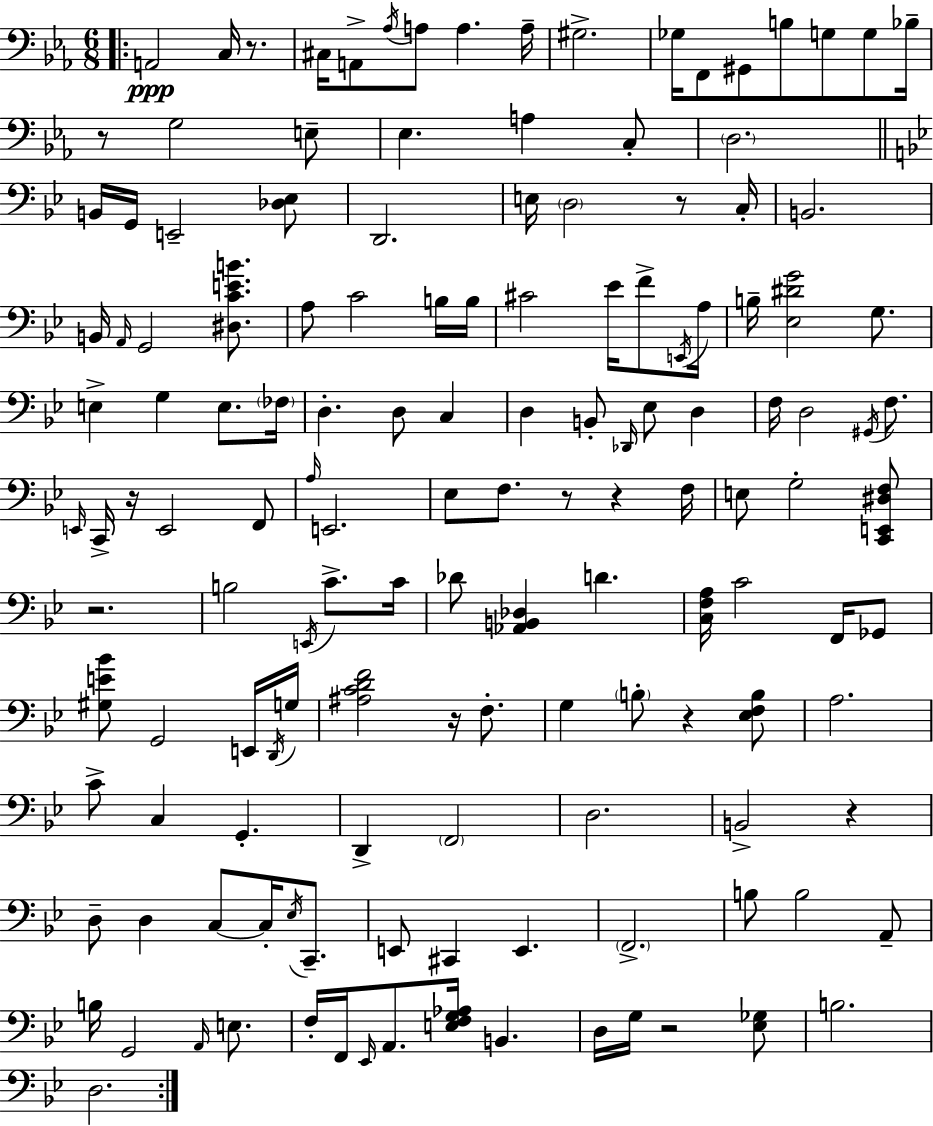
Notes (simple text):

A2/h C3/s R/e. C#3/s A2/e {Ab3/s} A3/e A3/q. A3/s G#3/h. Gb3/s F2/e G#2/e B3/e G3/e G3/e Bb3/s R/e G3/h E3/e Eb3/q. A3/q C3/e D3/h. B2/s G2/s E2/h [Db3,Eb3]/e D2/h. E3/s D3/h R/e C3/s B2/h. B2/s {A2/s} G2/h [D#3,C4,E4,B4]/e. A3/e C4/h B3/s B3/s C#4/h Eb4/s F4/e {E2/s} A3/s B3/s [Eb3,D#4,G4]/h G3/e. E3/q G3/q E3/e. Fb3/s D3/q. D3/e C3/q D3/q B2/e {Db2/s} Eb3/e D3/q F3/s D3/h {G#2/s} F3/e. {E2/s} C2/s R/s E2/h F2/e {A3/s} E2/h. Eb3/e F3/e. R/e R/q F3/s E3/e G3/h [C2,E2,D#3,F3]/e R/h. B3/h {E2/s} C4/e. C4/s Db4/e [Ab2,B2,Db3]/q D4/q. [C3,F3,A3]/s C4/h F2/s Gb2/e [G#3,E4,Bb4]/e G2/h E2/s {D2/s} G3/s [A#3,C4,D4,F4]/h R/s F3/e. G3/q B3/e R/q [Eb3,F3,B3]/e A3/h. C4/e C3/q G2/q. D2/q F2/h D3/h. B2/h R/q D3/e D3/q C3/e C3/s {Eb3/s} C2/e. E2/e C#2/q E2/q. F2/h. B3/e B3/h A2/e B3/s G2/h {A2/s} E3/e. F3/s F2/s {Eb2/s} A2/e. [E3,F3,G3,Ab3]/s B2/q. D3/s G3/s R/h [Eb3,Gb3]/e B3/h. D3/h.